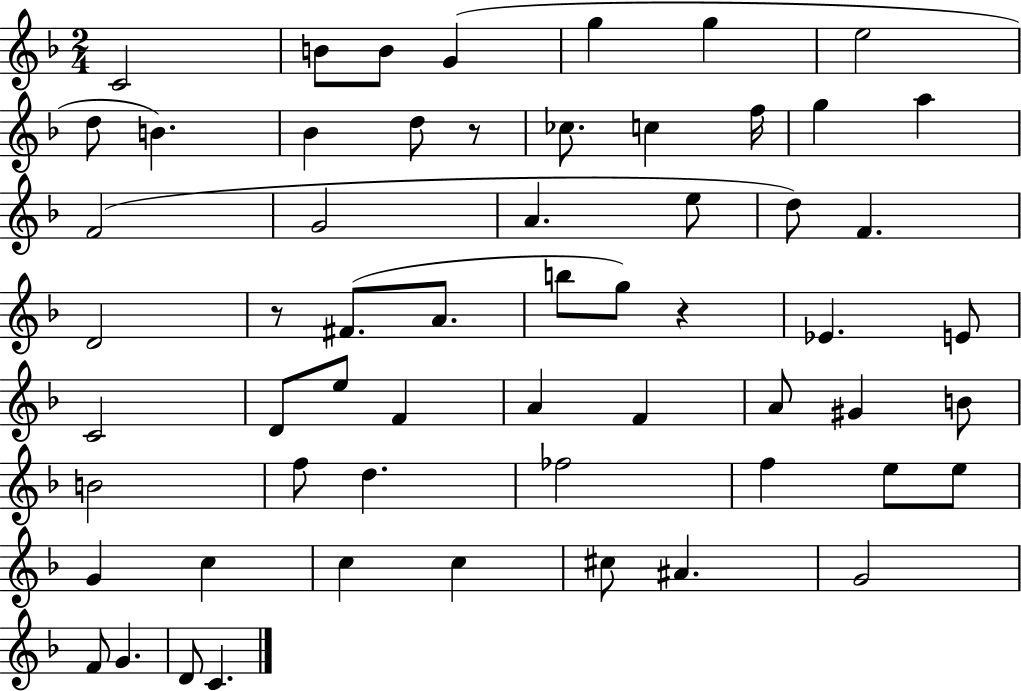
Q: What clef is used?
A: treble